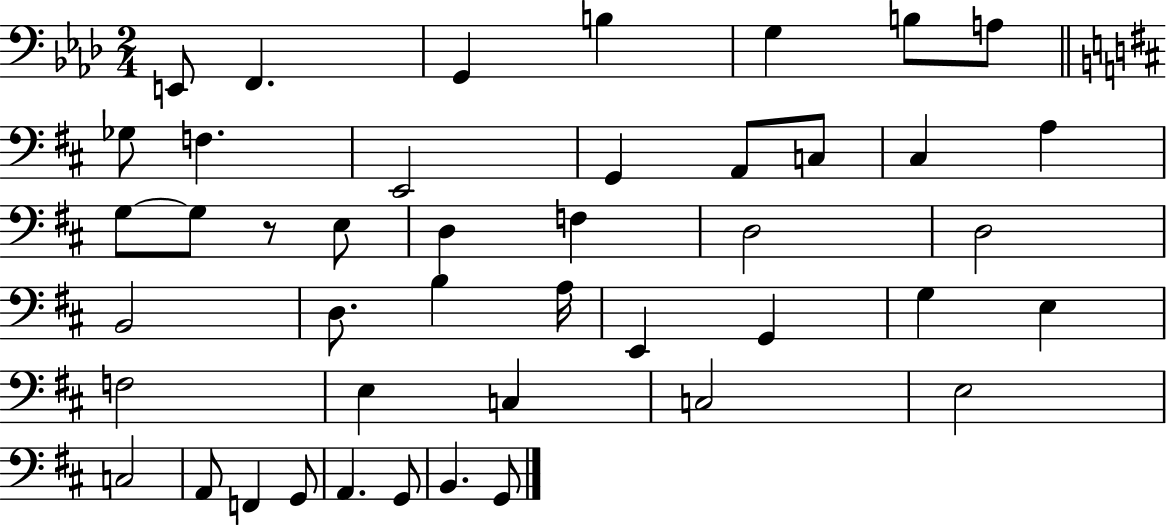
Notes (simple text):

E2/e F2/q. G2/q B3/q G3/q B3/e A3/e Gb3/e F3/q. E2/h G2/q A2/e C3/e C#3/q A3/q G3/e G3/e R/e E3/e D3/q F3/q D3/h D3/h B2/h D3/e. B3/q A3/s E2/q G2/q G3/q E3/q F3/h E3/q C3/q C3/h E3/h C3/h A2/e F2/q G2/e A2/q. G2/e B2/q. G2/e